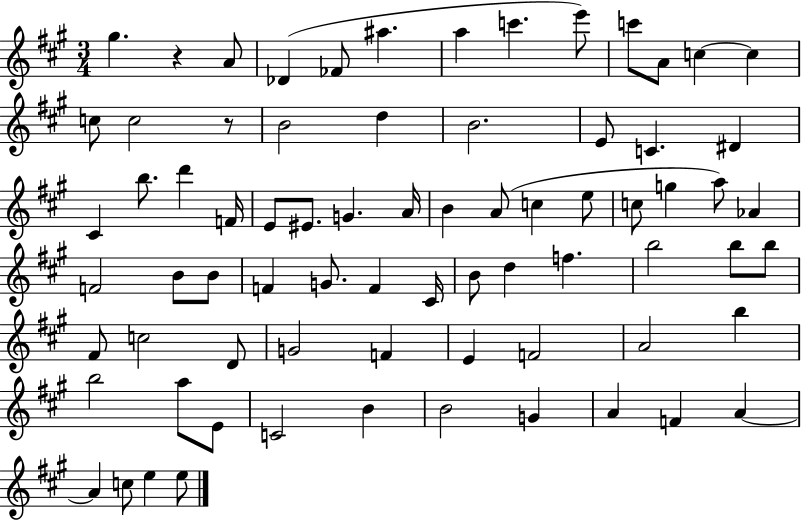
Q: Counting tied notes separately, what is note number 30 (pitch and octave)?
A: A4